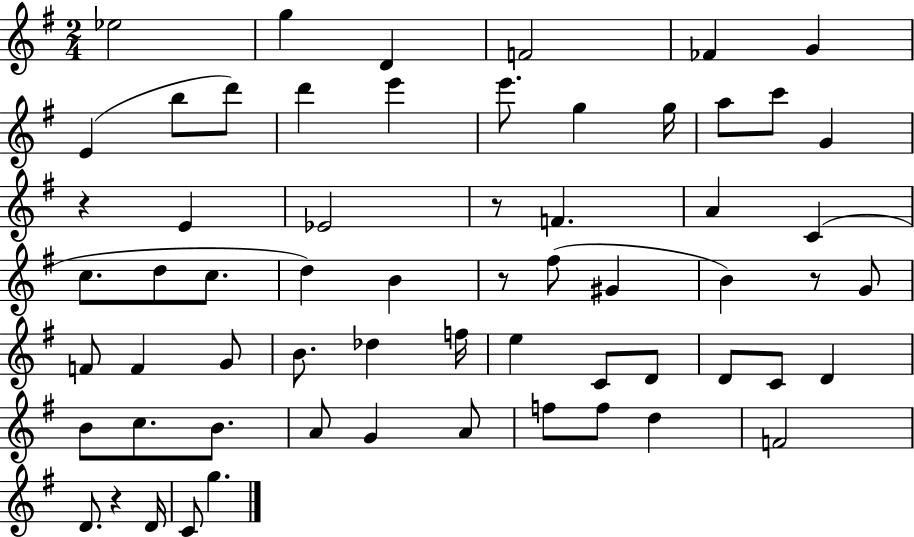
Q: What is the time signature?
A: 2/4